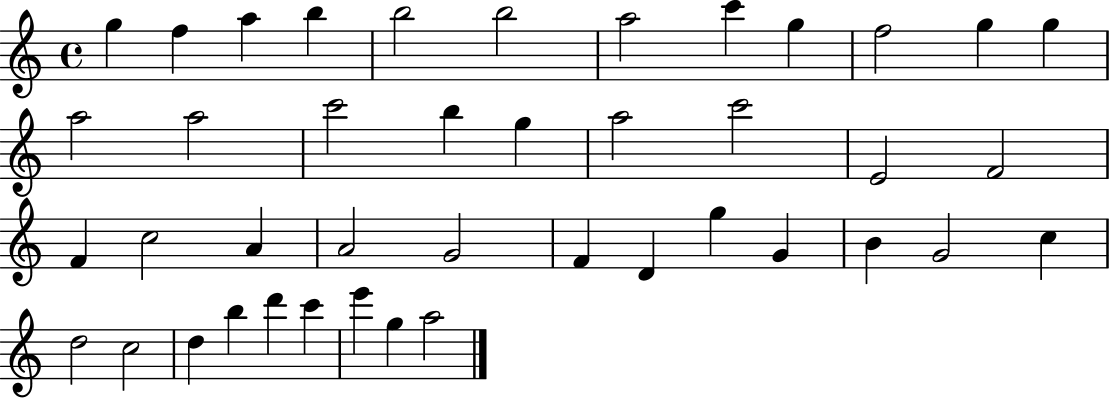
G5/q F5/q A5/q B5/q B5/h B5/h A5/h C6/q G5/q F5/h G5/q G5/q A5/h A5/h C6/h B5/q G5/q A5/h C6/h E4/h F4/h F4/q C5/h A4/q A4/h G4/h F4/q D4/q G5/q G4/q B4/q G4/h C5/q D5/h C5/h D5/q B5/q D6/q C6/q E6/q G5/q A5/h